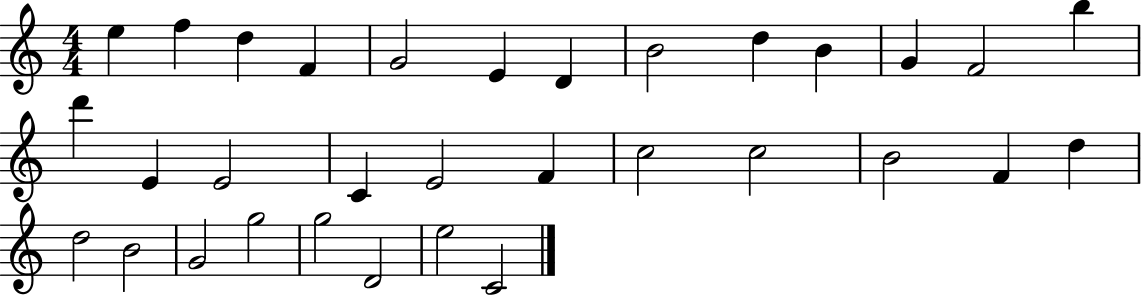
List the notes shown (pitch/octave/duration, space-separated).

E5/q F5/q D5/q F4/q G4/h E4/q D4/q B4/h D5/q B4/q G4/q F4/h B5/q D6/q E4/q E4/h C4/q E4/h F4/q C5/h C5/h B4/h F4/q D5/q D5/h B4/h G4/h G5/h G5/h D4/h E5/h C4/h